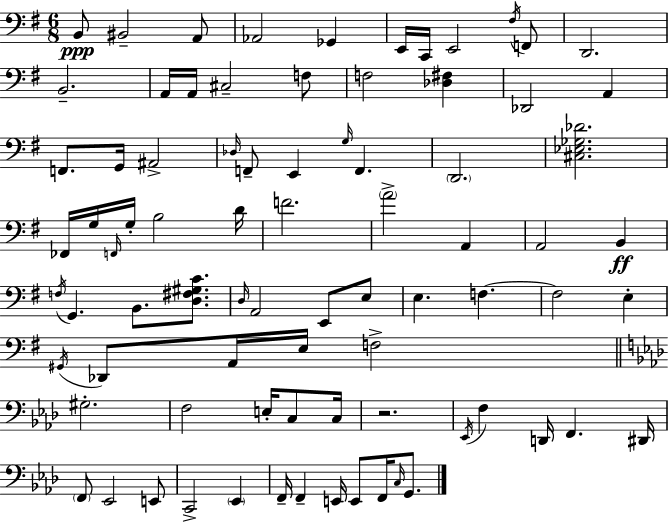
B2/e B#2/h A2/e Ab2/h Gb2/q E2/s C2/s E2/h {F#3/s} F2/e D2/h. B2/h. A2/s A2/s C#3/h F3/e F3/h [Db3,F#3]/q Db2/h A2/q F2/e. G2/s A#2/h {Db3/s} F2/e E2/q {G3/s} F2/q. D2/h. [C#3,Eb3,Gb3,Db4]/h. Fb2/s G3/s {F2/s} G3/s B3/h D4/s F4/h. A4/h A2/q A2/h B2/q {F3/s} G2/q. B2/e. [D3,F#3,G#3,C4]/e. {D3/s} A2/h E2/e E3/e E3/q. F3/q. F3/h E3/q {G#2/s} Db2/e A2/s E3/s F3/h G#3/h. F3/h E3/s C3/e C3/s R/h. {Eb2/s} F3/q D2/s F2/q. D#2/s F2/e Eb2/h E2/e C2/h Eb2/q F2/s F2/q E2/s E2/e F2/s {C3/s} G2/e.